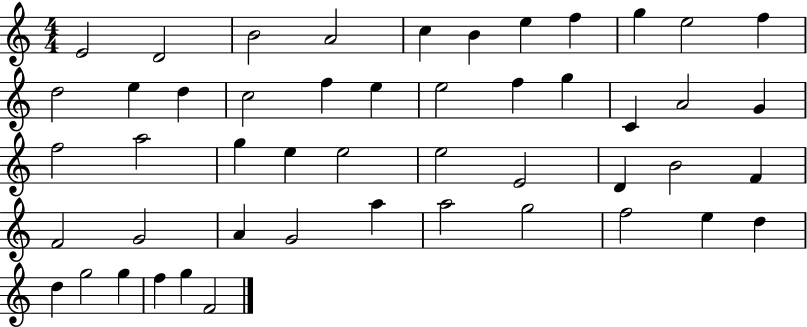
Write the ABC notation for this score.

X:1
T:
M:4/4
L:1/8
K:C
E4 D4 | B4 A4 | c2 B2 e2 f2 | g2 e4 f2 |
d4 e2 d2 | c4 f2 e2 | e4 f2 g2 | C2 A4 G2 |
f4 a4 | g2 e2 e4 | e4 E4 | D2 B4 F2 |
F4 G4 | A2 G4 a2 | a4 g4 | f4 e2 d2 |
d2 g4 g2 | f2 g2 F4 |]